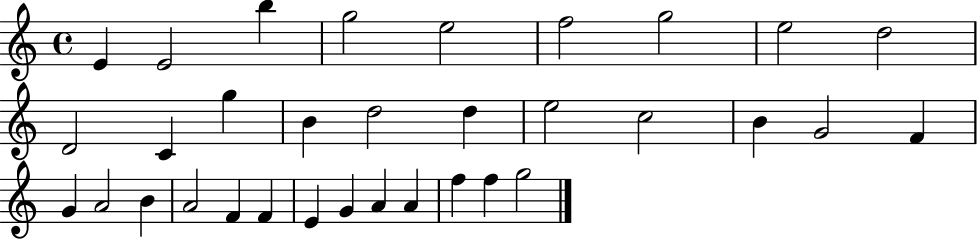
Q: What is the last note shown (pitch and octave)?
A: G5